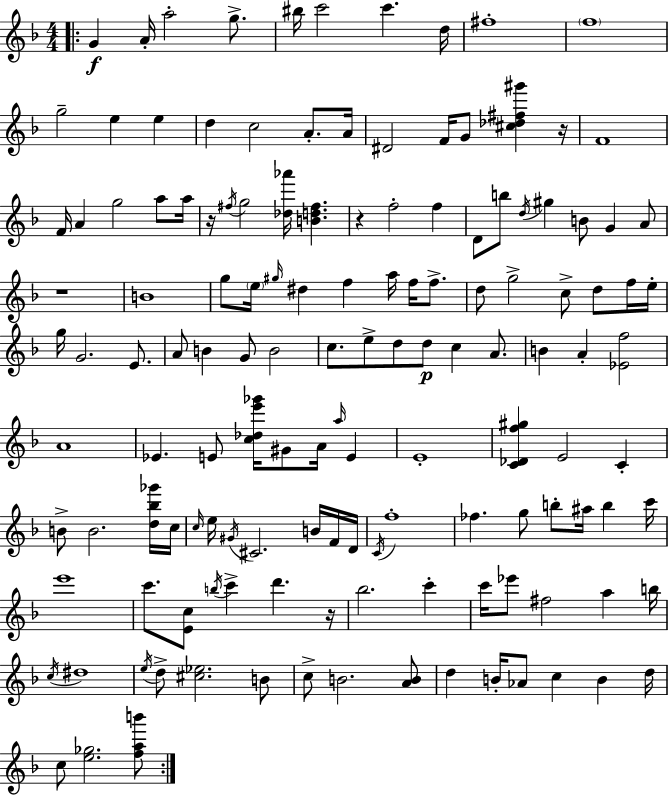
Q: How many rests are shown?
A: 5